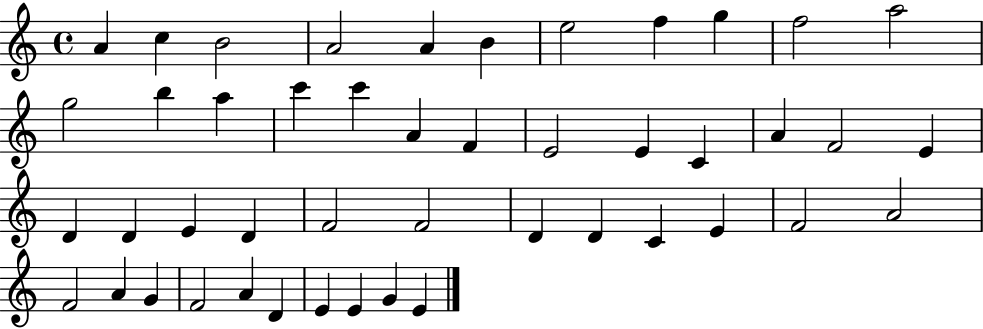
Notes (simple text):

A4/q C5/q B4/h A4/h A4/q B4/q E5/h F5/q G5/q F5/h A5/h G5/h B5/q A5/q C6/q C6/q A4/q F4/q E4/h E4/q C4/q A4/q F4/h E4/q D4/q D4/q E4/q D4/q F4/h F4/h D4/q D4/q C4/q E4/q F4/h A4/h F4/h A4/q G4/q F4/h A4/q D4/q E4/q E4/q G4/q E4/q